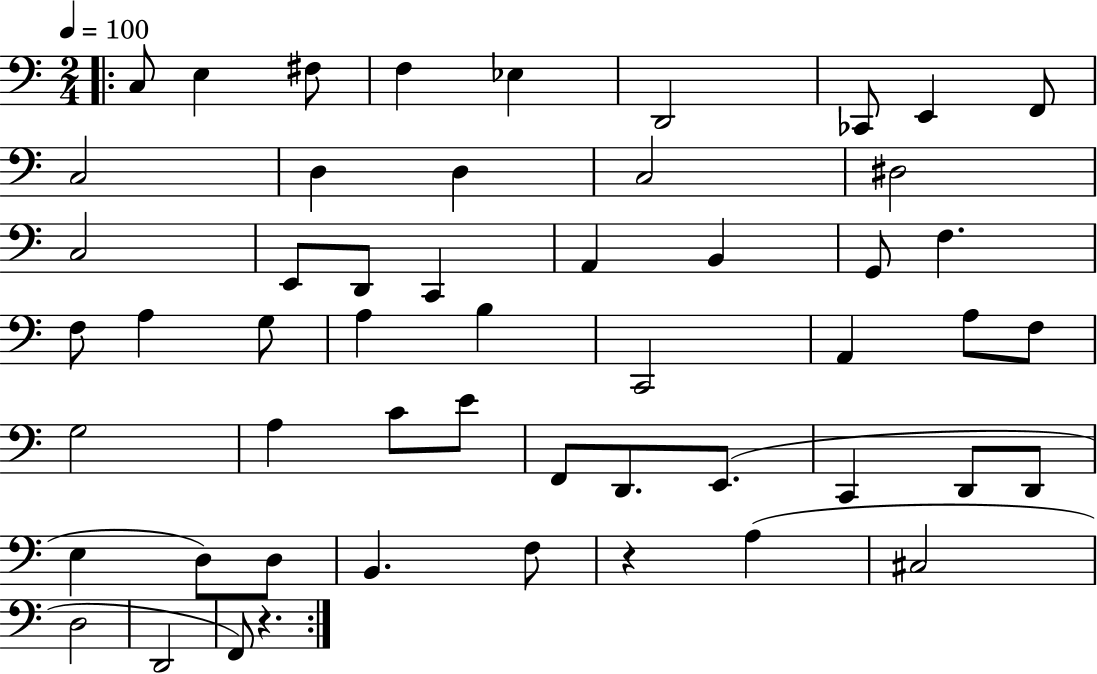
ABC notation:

X:1
T:
M:2/4
L:1/8
Q:1/4=100
K:C clef=bass
|: C, E,2 ^F, | F,2 _E,2 | D,,4 | _C,, E,,2 F,, |
C,4 | D,2 D,2 | C,4 | ^D,4 |
C,4 | E,, D,, C,,2 | A,,2 B,,2 | G,, F,3 |
F, A,2 G, | A,2 B,2 | C,,4 | A,,2 A, F, |
G,4 | A,2 C E | F,, D,,3/2 (E,,3/2 | C,,2 D,, D,, |
E,2 D,) D, | B,,3 F, | z2 (A,2 | ^C,4 |
D,4 | D,,4 | F,,) z3 :|